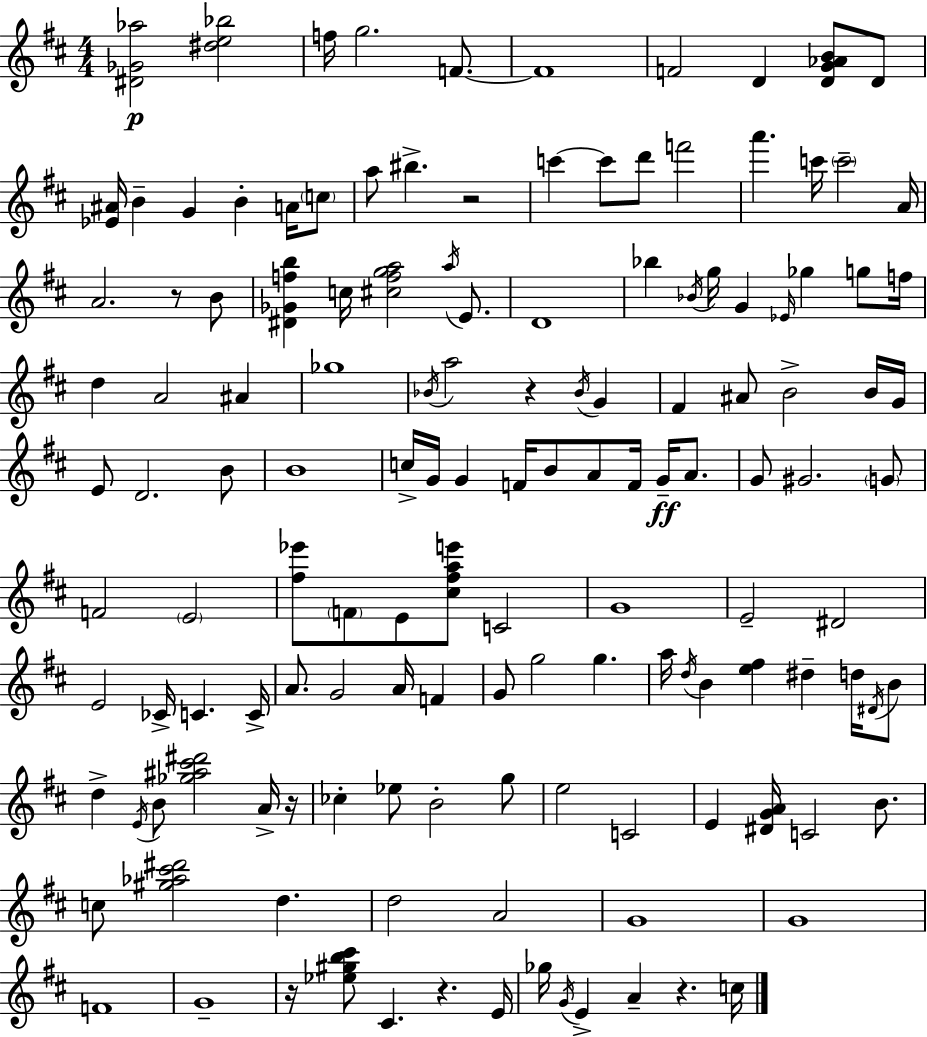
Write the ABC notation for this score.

X:1
T:
M:4/4
L:1/8
K:D
!p![^D_G_a]4 [^de_b]4 | =f/2 g6 =F3/2- | =F8 | =F4 D2 [DG_AB] D |
[_E^A]/2 !tenuto!B2 G2 .B2 =A/2 =c | a !accent!^b3 z4 | =c'2- =c' d' =f'4 | a'3 =c'/2 !tenuto!=c'4 A/2 |
A6 z B | [^D_G=fb]2 =c/2 [^c=f=ga]4 {/a/2} E3/2 | D8 | _b2 {/_B/2} g/2 G2 {_E/2} _g2 =g =f/2 |
d2 A4 ^A2 | _g8 | {/_B/2} a4 z2 {/_B/2} G2 | F2 ^A !accent!B4 B/2 G/2 |
E D6 B | B8 | !accent!=c/2 G/2 G2 =F/2 B A =F/2 !ff!!tenuto!G/2 A3/2 | G ^G6 =G |
=F4 E4 | [f_e'] =F =E [c^fa=e'] =C4 | G8 | !tenuto!E4 ^D4 |
E4 !accent!_C/2 =C3 !accent!=C/2 | A3/2 G4 A/2 =F2 | G g4 g3 | a/2 {/d/2} B2 [ef]2 !tenuto!^d2 =d/2 {/^D/2} B |
!accent!d2 {/E/2} B [_g^ac'^d']4 !accent!=A/2 z/2 | ._c2 _e .B4 g | e4 =C4 | E2 [^DGA]/2 =C4 B3/2 |
=c [^g_a^c'^d']4 =d3 | d4 A4 | G8 | G8 |
=F8 | !tenuto!G8 | z/2 [_e^gbc'] C3 z3 =E/2 | _g/2 {/=G/2} !accent!E2 !tenuto!A2 z3 =c/2 |]